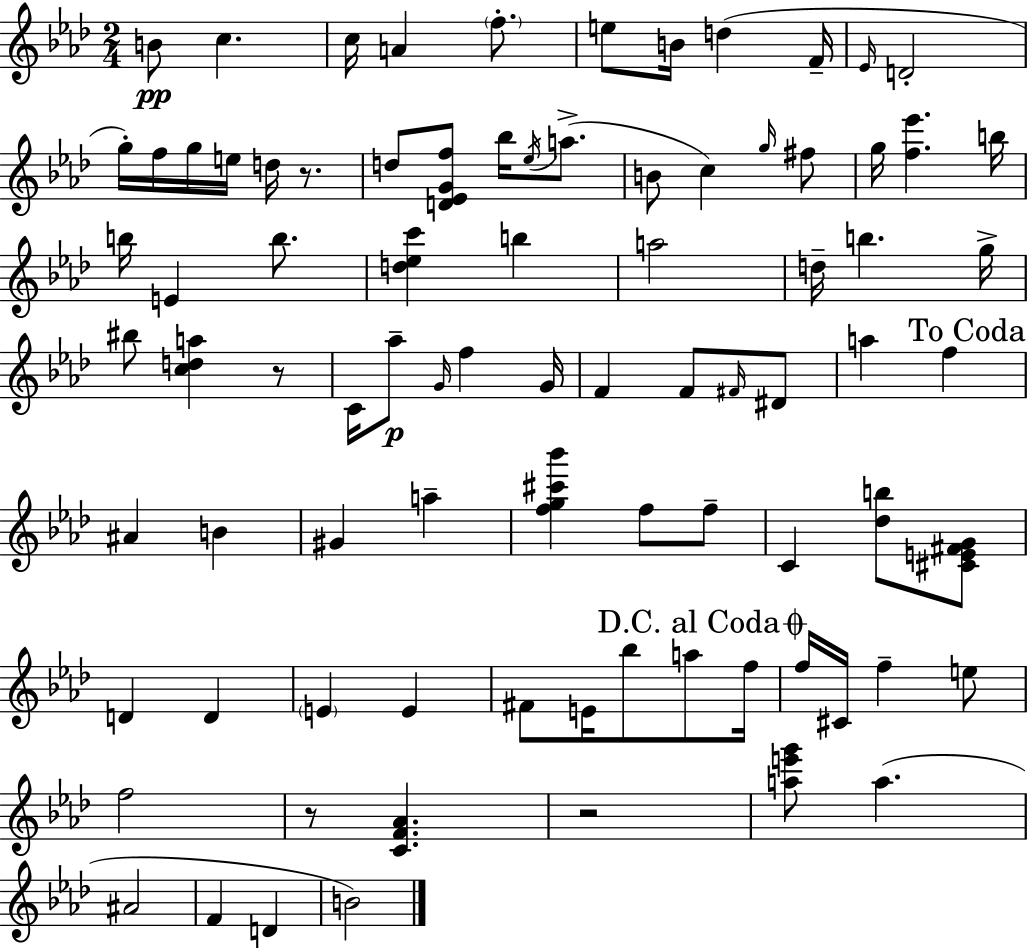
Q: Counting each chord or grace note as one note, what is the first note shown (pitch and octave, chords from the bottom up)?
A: B4